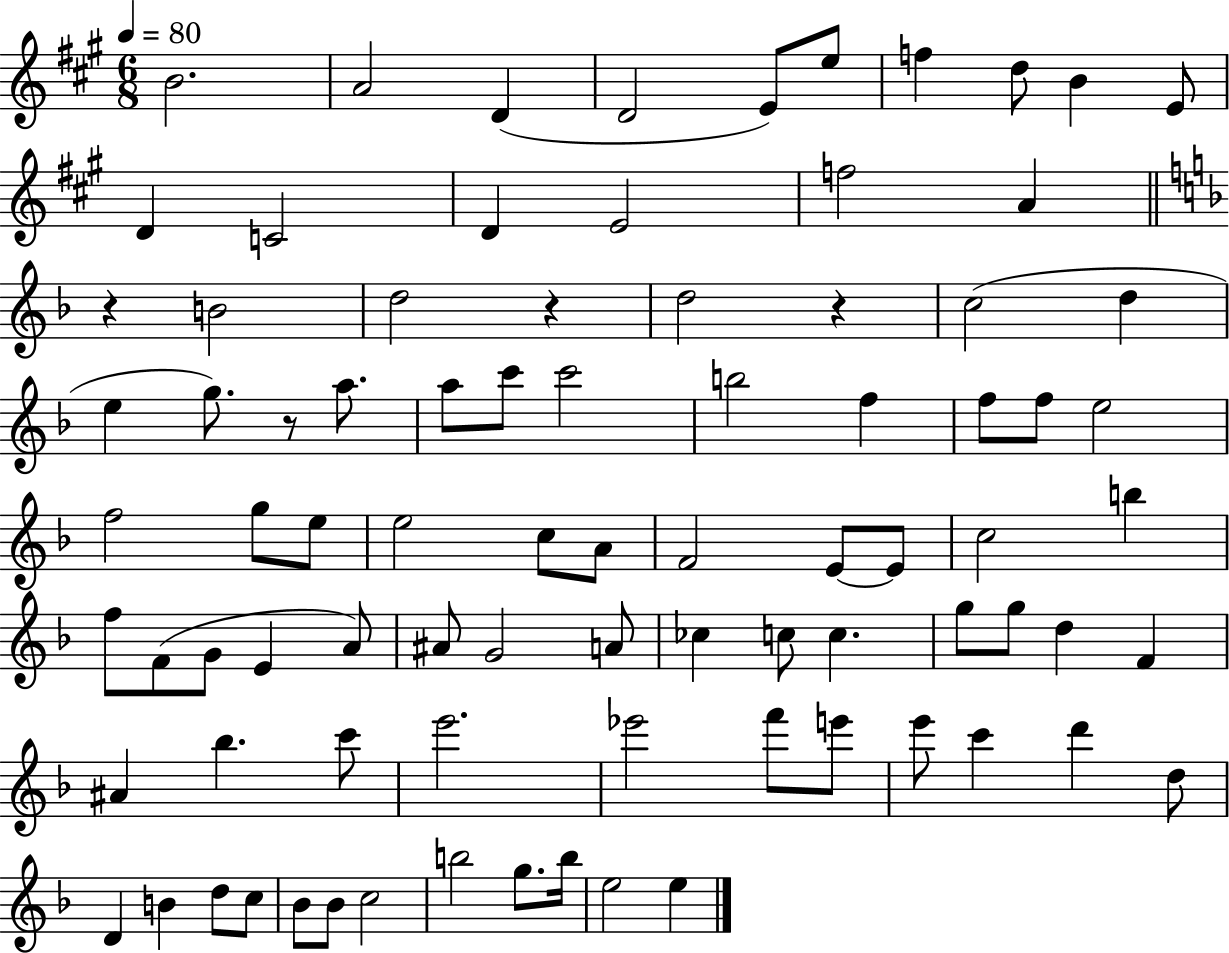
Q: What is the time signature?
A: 6/8